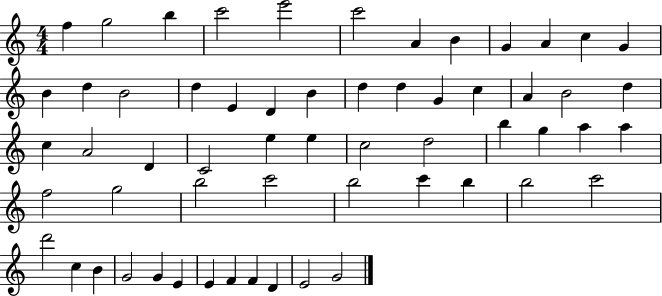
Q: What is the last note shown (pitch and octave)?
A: G4